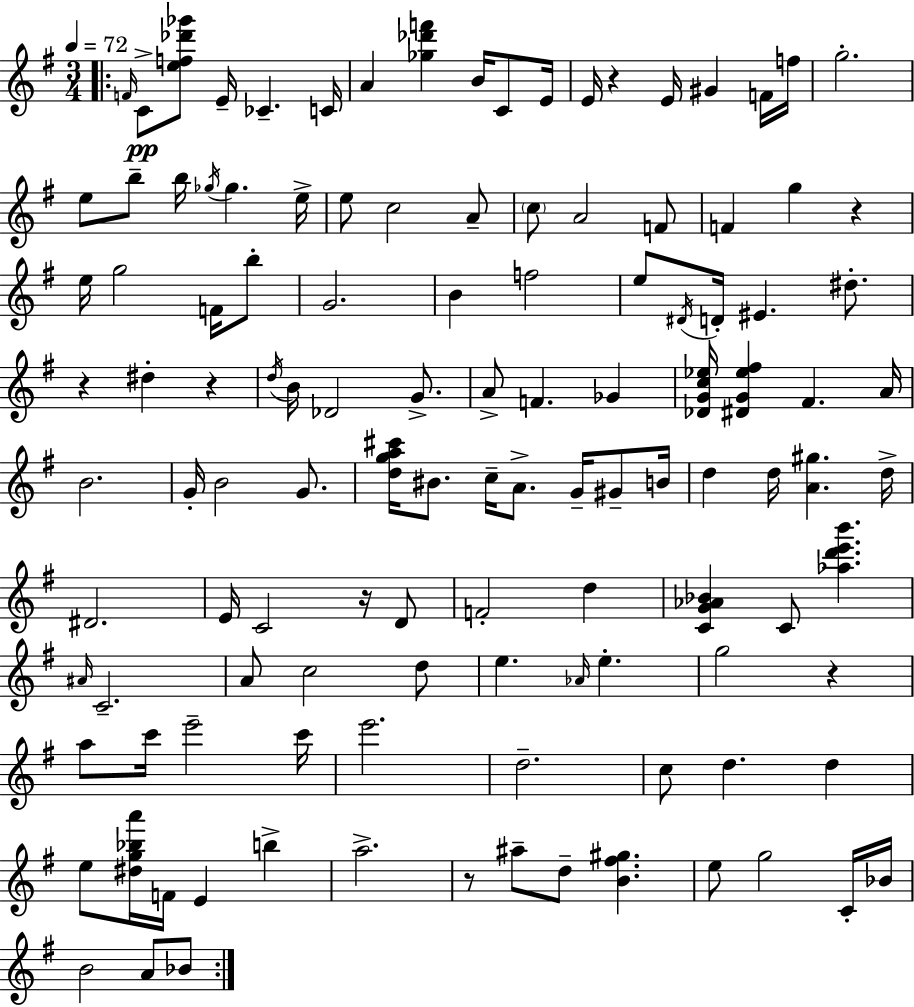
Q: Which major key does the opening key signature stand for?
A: G major